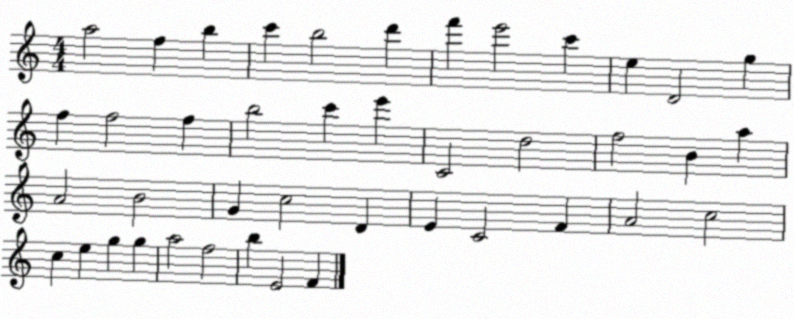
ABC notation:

X:1
T:
M:4/4
L:1/8
K:C
a4 f2 b2 | c'2 b4 d'2 | f'2 e'4 c'2 | e2 D4 g2 |
f2 f4 f2 | b4 c'2 e'2 | C4 d4 | f4 B2 a2 |
A4 B4 | G2 c4 D2 | E2 C4 F2 | A4 c4 |
c2 e2 g2 g2 | a4 f4 | b2 E4 F2 |]